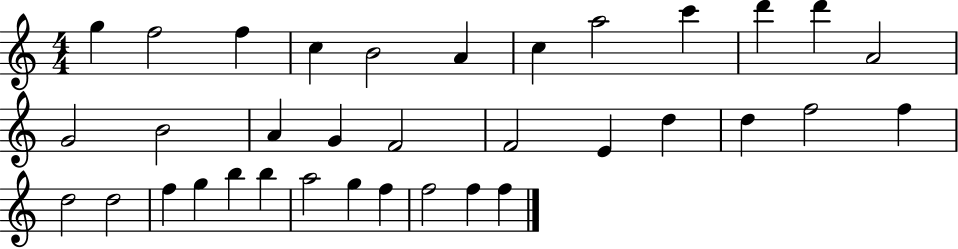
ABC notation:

X:1
T:
M:4/4
L:1/8
K:C
g2 f4 f2 | c2 B4 A2 | c2 a4 c'2 | d'2 d'2 A4 |
G4 B4 | A2 G2 F4 | F4 E2 d2 | d2 f4 f2 |
d4 d4 | f2 g2 b2 b2 | a4 g2 f2 | f4 f2 f2 |]